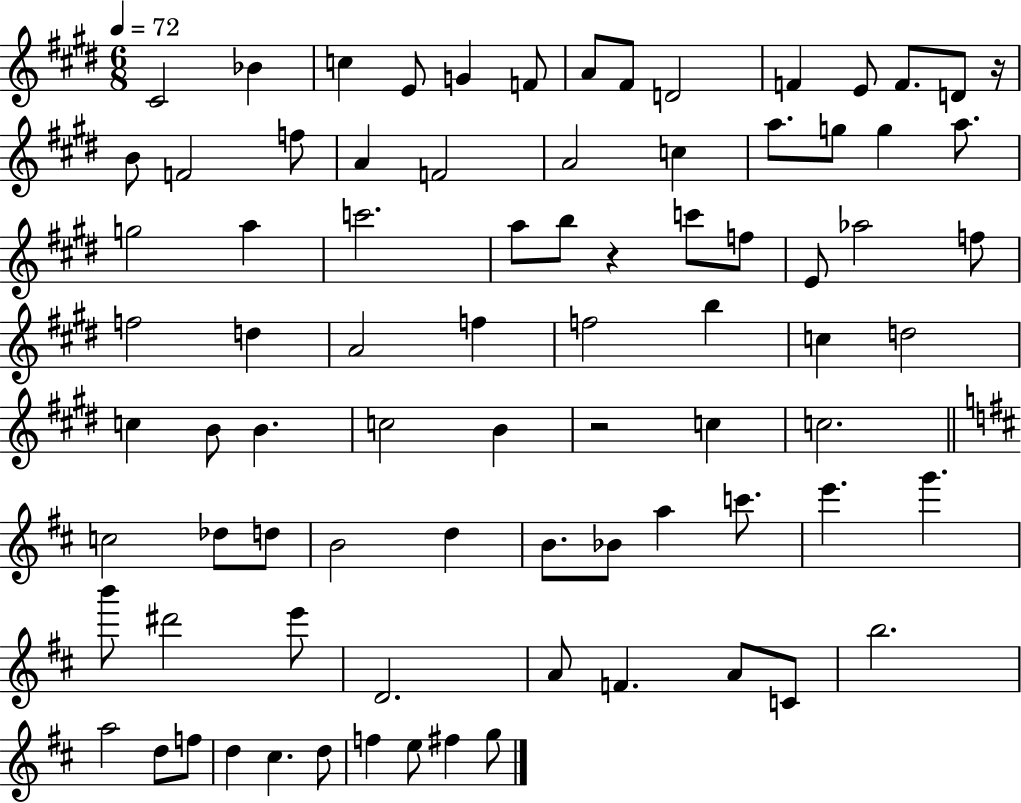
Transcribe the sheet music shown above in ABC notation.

X:1
T:
M:6/8
L:1/8
Q:1/4=72
K:E
C4 _B2 | =c2 E =G2 =F | A F =D4 | =F2 E =F3/2 =D z/2 |
B =F4 =f | A2 =F4 | A4 =c2 | a3/2 =g =g2 a3/2 |
=g4 a2 | =c'6 | a b z2 =c' =f | E _a4 =f |
=f4 =d2 | A4 =f2 | =f4 b2 | =c2 =d4 |
=c2 B B3 | =c4 B2 | z4 =c2 | =c6 ||
K:D
=c4 _d =d | B4 d2 | B3/2 _B a2 =c'3/2 | e'3 g'3 |
b' ^d'4 e' | D6 | A =F3 A =C | b6 |
a4 d =f | d2 c3 d | =f2 e ^f2 g |]